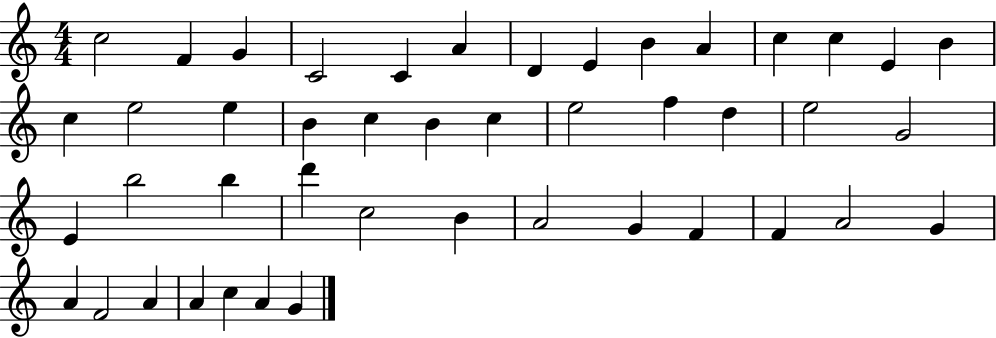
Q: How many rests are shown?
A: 0